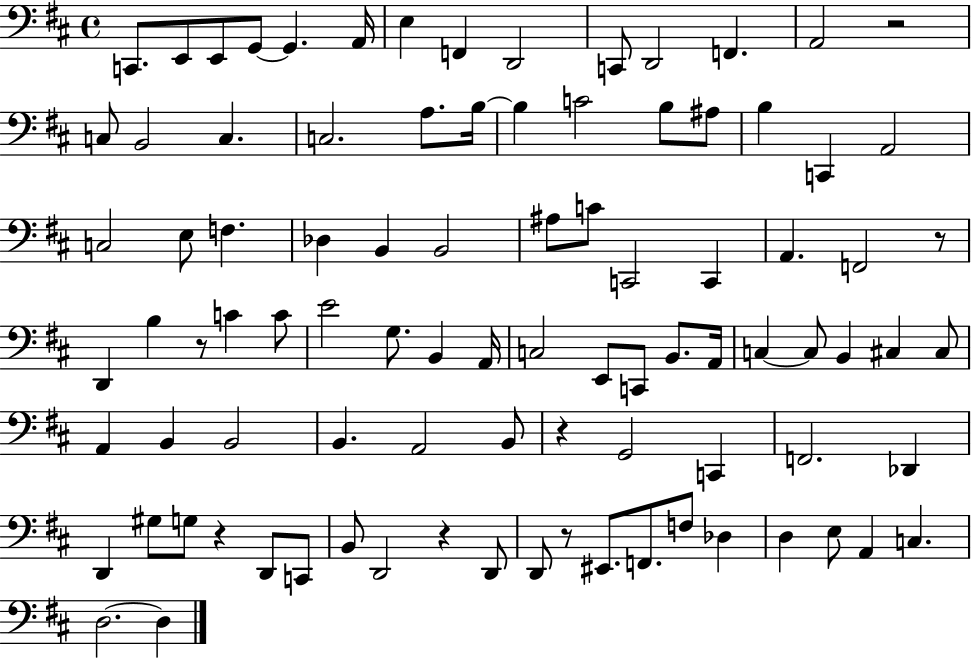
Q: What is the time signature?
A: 4/4